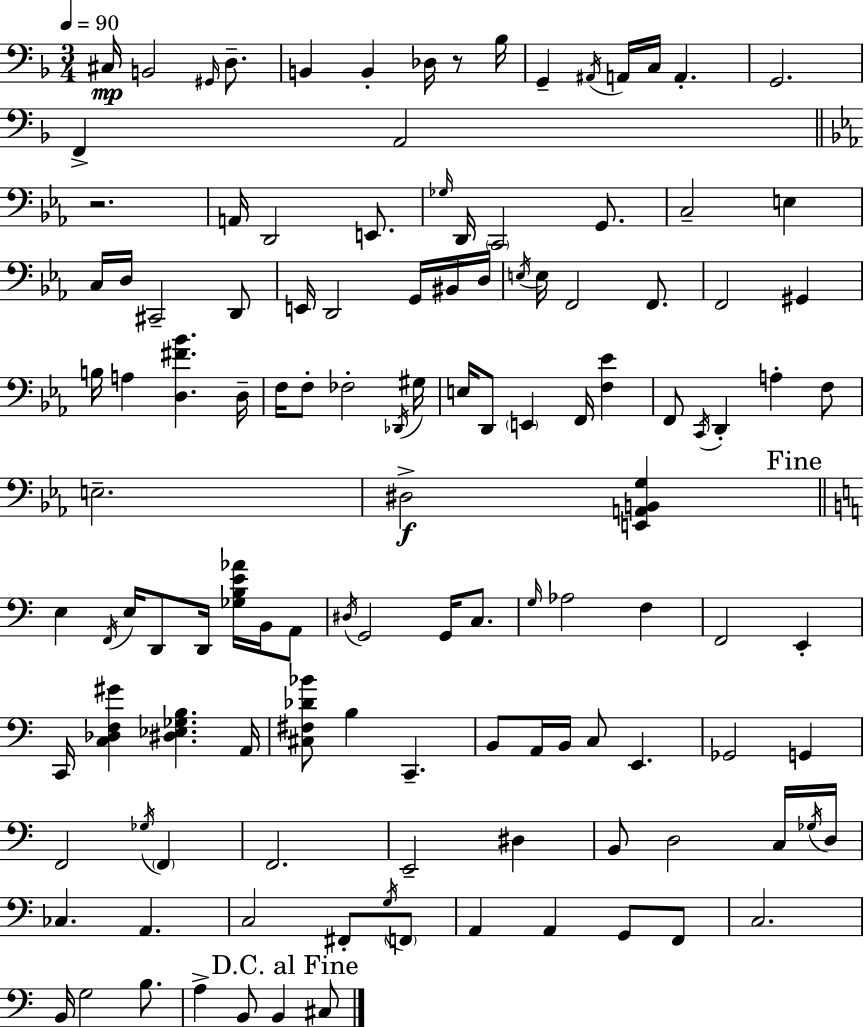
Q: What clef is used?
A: bass